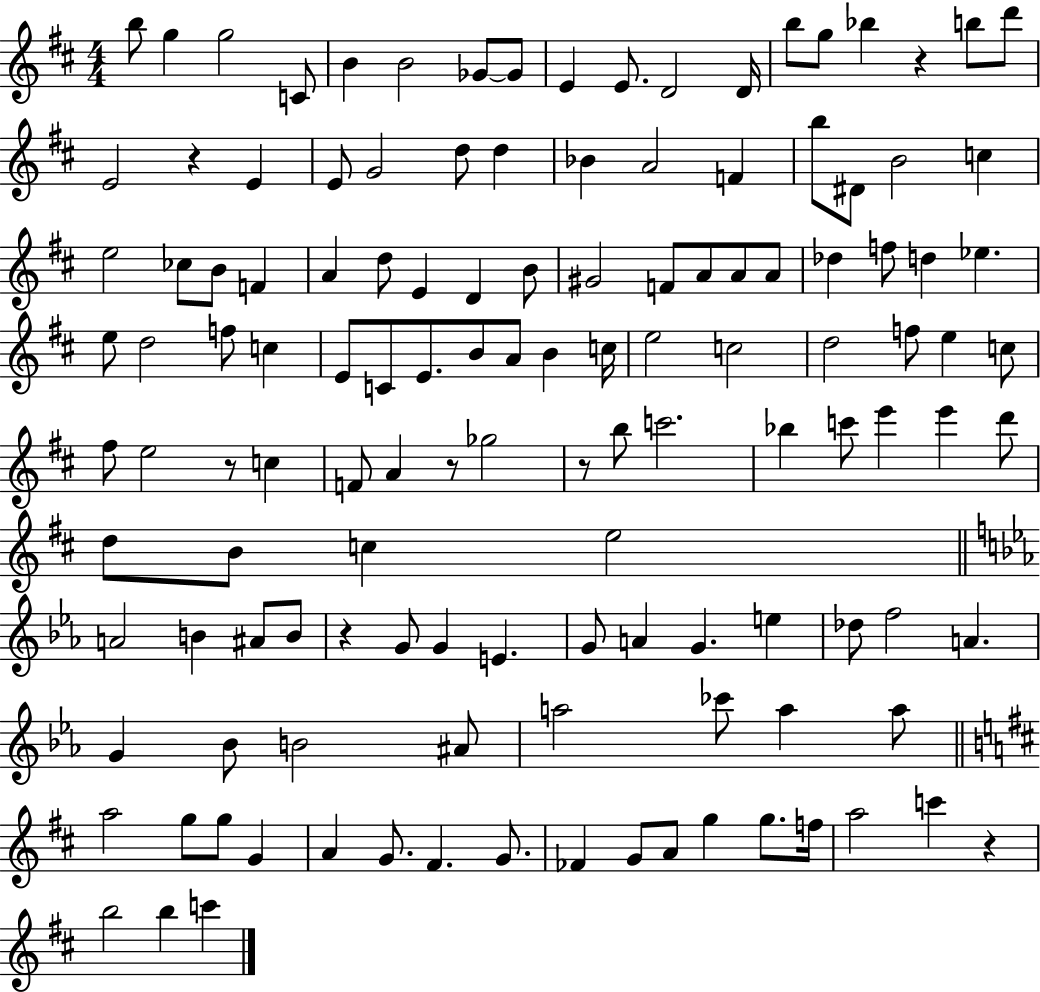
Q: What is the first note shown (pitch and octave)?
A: B5